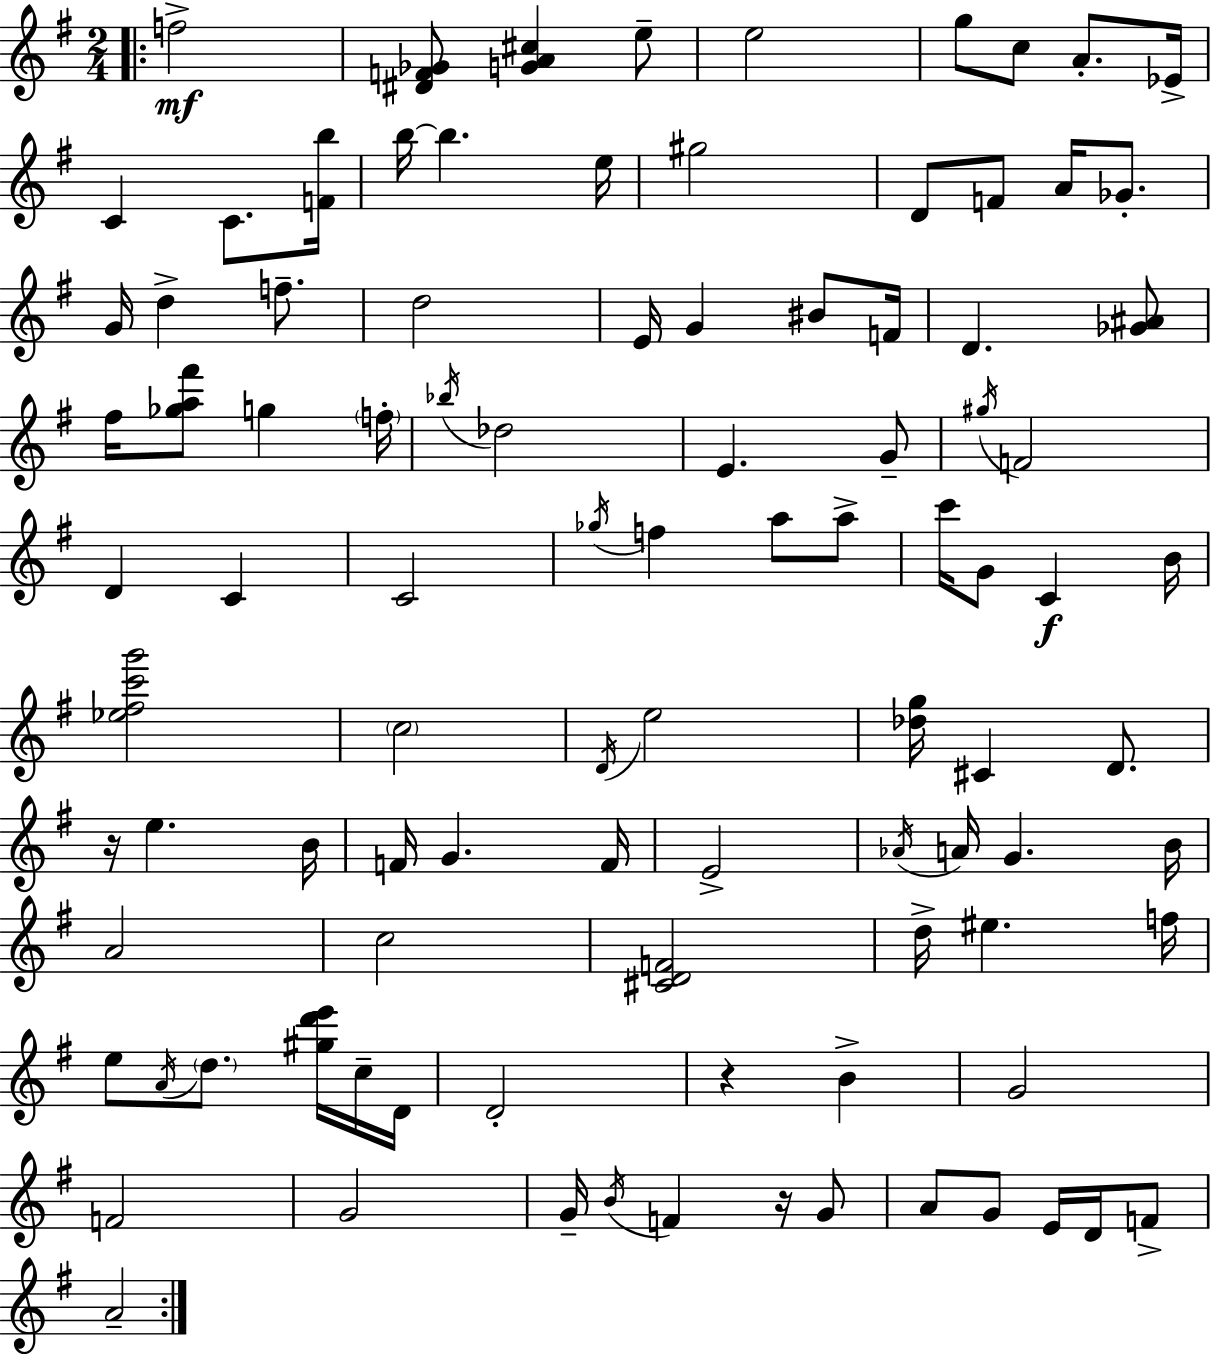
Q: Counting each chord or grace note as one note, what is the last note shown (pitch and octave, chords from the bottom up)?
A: A4